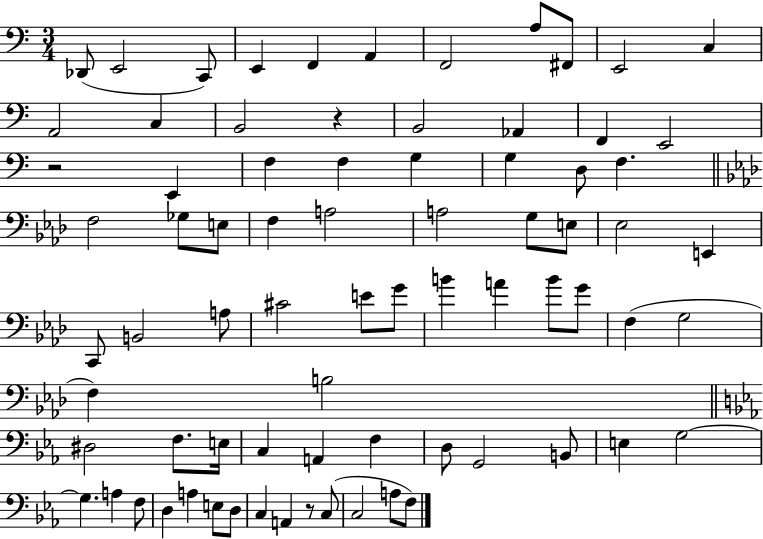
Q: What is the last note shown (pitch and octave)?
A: F3